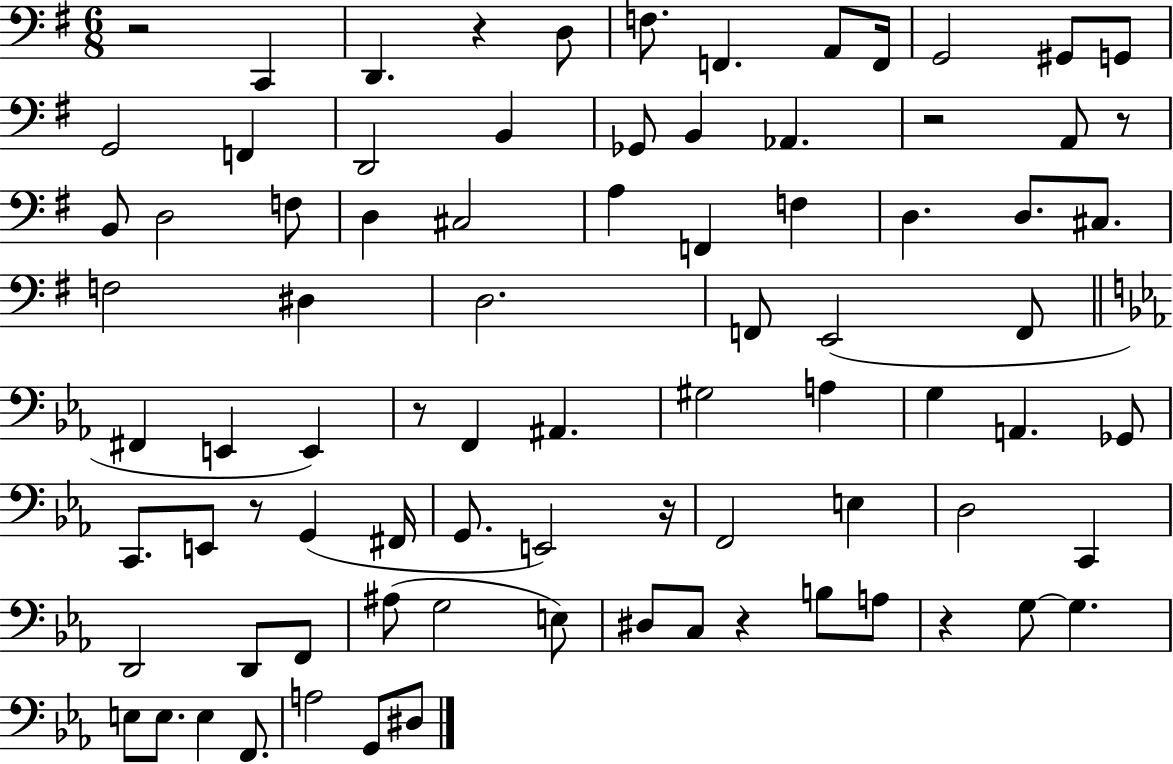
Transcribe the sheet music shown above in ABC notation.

X:1
T:
M:6/8
L:1/8
K:G clef=bass
z4 C,,2 | D,,3 z2 D, | =F,3/2 =F,,3 A,, =F,,/2 | G,,4 ^G,, =G,, |
G,,4 =F,,2 | D,,4 B,,2 | _G,, B,,2 _A,,3 | z4 A,, z |
B,, D,4 =F, | D,2 ^C,4 | A,2 =F,,2 =F,2 | D,3 D,3/2 ^C,3/2 |
=F,4 ^D,2 | D,6 | =F,, (E,,4 =F,, ||
K:Cm clef=bass
^F,,2 =E,,2 =E,,2) | z F,,2 ^A,,3 | ^G,4 =A,2 | G,2 =A,,3 _G,, |
C,,3/2 =E,, z (G,,2 ^F,,/2 | G,,3/2 =E,,4) z/2 | F,,4 =E,2 | D,4 C,,2 |
D,,4 D,, F,, | (^A, G,4 =E,) | ^D, C, z2 =B, =A, | z2 G,- G,3 |
=E, =E,3/2 =E,2 F,,3/2 | =A,4 G,, ^D, |]